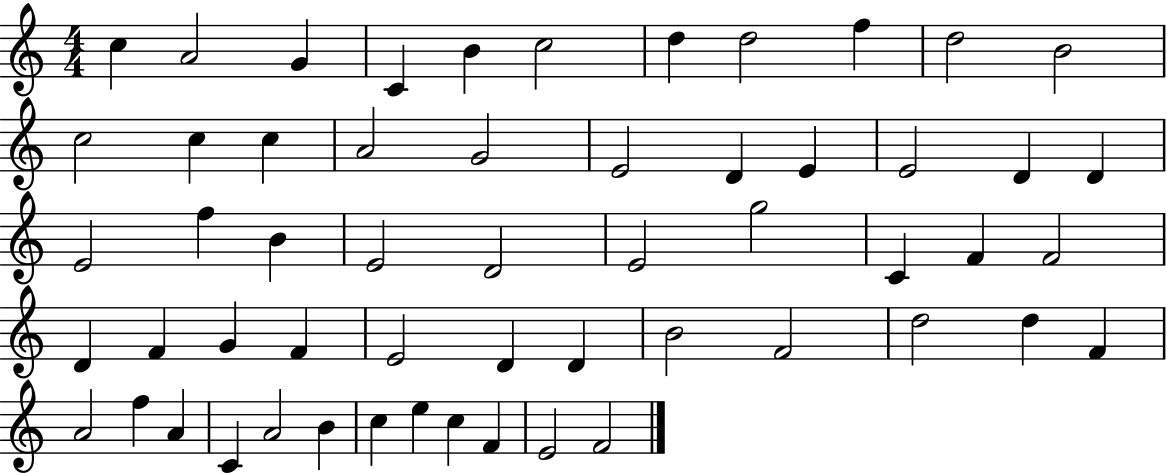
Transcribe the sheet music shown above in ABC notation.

X:1
T:
M:4/4
L:1/8
K:C
c2 A4 G2 | C2 B2 c4 | d2 d4 f2 | d4 B4 |
c4 c2 c2 | A4 G4 | E4 D2 E2 | E4 D2 D2 |
E4 f2 B2 | E4 D4 | E4 g4 | C2 F2 F4 |
D2 F2 G2 F2 | E4 D2 D2 | B4 F4 | d4 d2 F2 |
A4 f2 A2 | C2 A4 B2 | c2 e2 c2 F2 | E4 F4 |]